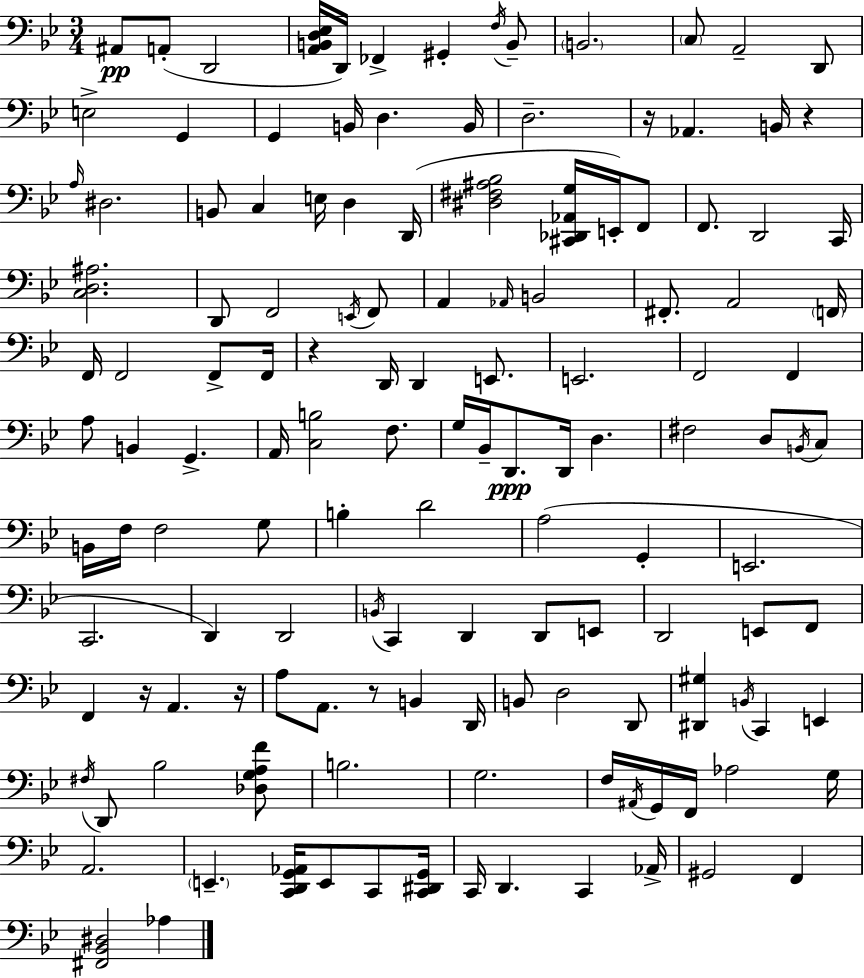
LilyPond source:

{
  \clef bass
  \numericTimeSignature
  \time 3/4
  \key g \minor
  ais,8\pp a,8-.( d,2 | <a, b, d ees>16 d,16) fes,4-> gis,4-. \acciaccatura { f16 } b,8-- | \parenthesize b,2. | \parenthesize c8 a,2-- d,8 | \break e2-> g,4 | g,4 b,16 d4. b,16 | d2.-- | r16 aes,4. b,16 r4 | \break \grace { a16 } dis2. | b,8 c4 e16 d4 d,16( | <dis fis ais bes>2 <cis, des, aes, g>16 e,16-.) f,8 | f,8. d,2 c,16 | \break <c d ais>2. | d,8 f,2 \acciaccatura { e,16 } f,8 | a,4 \grace { aes,16 } b,2 | fis,8.-. a,2 \parenthesize f,16 | \break f,16 f,2 f,8-> f,16 | r4 d,16 d,4 e,8. | e,2. | f,2 f,4 | \break a8 b,4 g,4.-> | a,16 <c b>2 f8. | g16 bes,16-- d,8.\ppp d,16 d4. | fis2 d8 \acciaccatura { b,16 } c8 | \break b,16 f16 f2 g8 | b4-. d'2 | a2( g,4-. | e,2. | \break c,2. | d,4) d,2 | \acciaccatura { b,16 } c,4 d,4 d,8 e,8 | d,2 e,8 f,8 | \break f,4 r16 a,4. r16 | a8 a,8. r8 b,4 d,16 | b,8 d2 d,8 | <dis, gis>4 \acciaccatura { b,16 } c,4 e,4 | \break \acciaccatura { fis16 } d,8 bes2 <des g a f'>8 | b2. | g2. | f16 \acciaccatura { ais,16 } g,16 f,16 aes2 g16 | \break a,2. | \parenthesize e,4.-- <c, d, g, aes,>16 e,8 c,8 <c, dis, g,>16 | c,16 d,4. c,4 aes,16-> | gis,2 f,4 | \break <fis, bes, dis>2 aes4 | \bar "|."
}